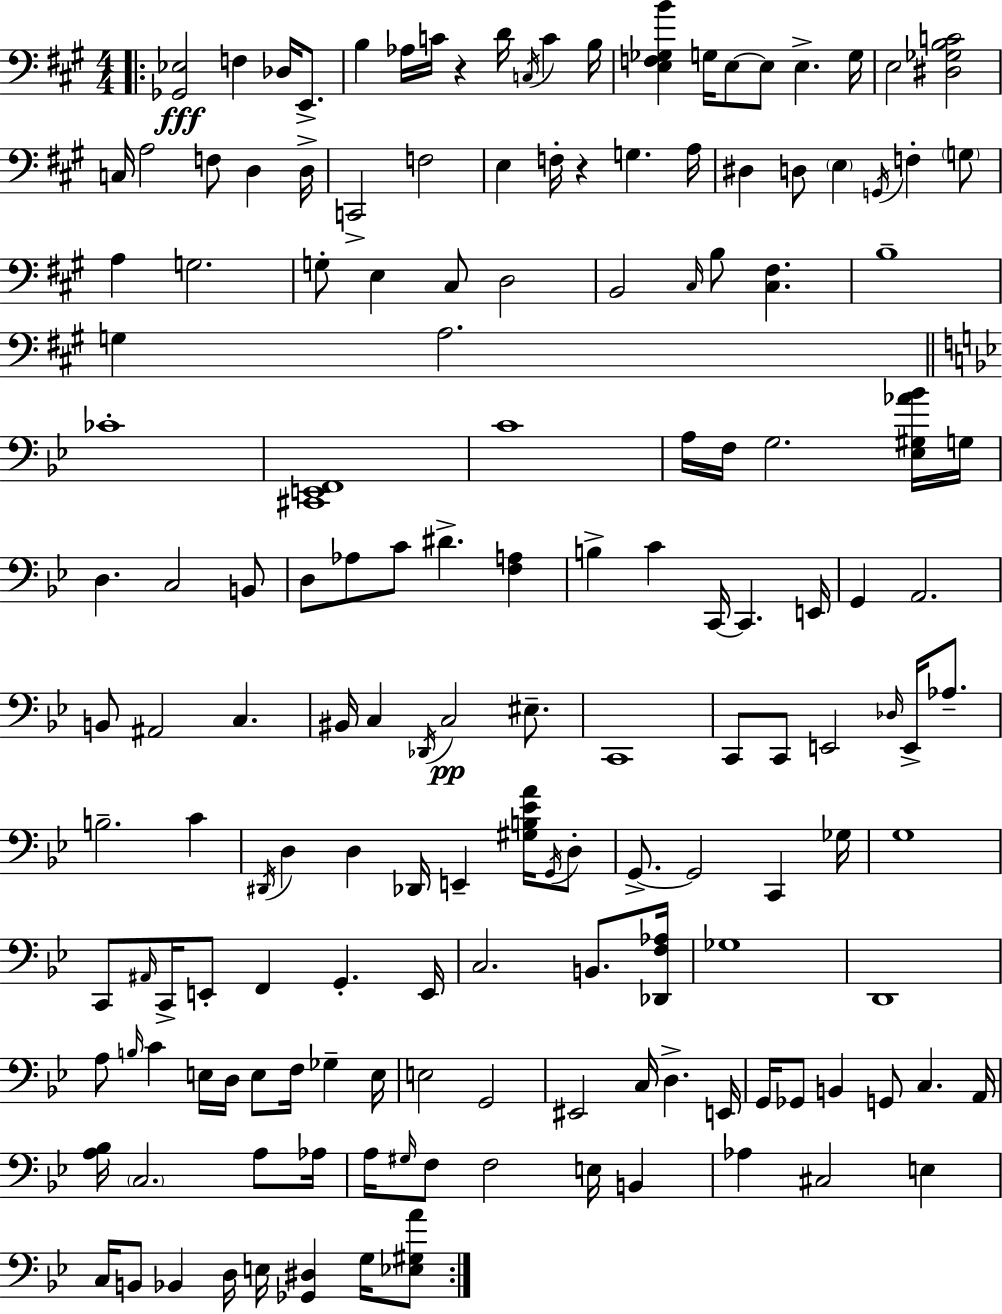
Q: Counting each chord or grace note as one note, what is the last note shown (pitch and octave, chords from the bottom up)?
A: [Eb3,G#3,A4]